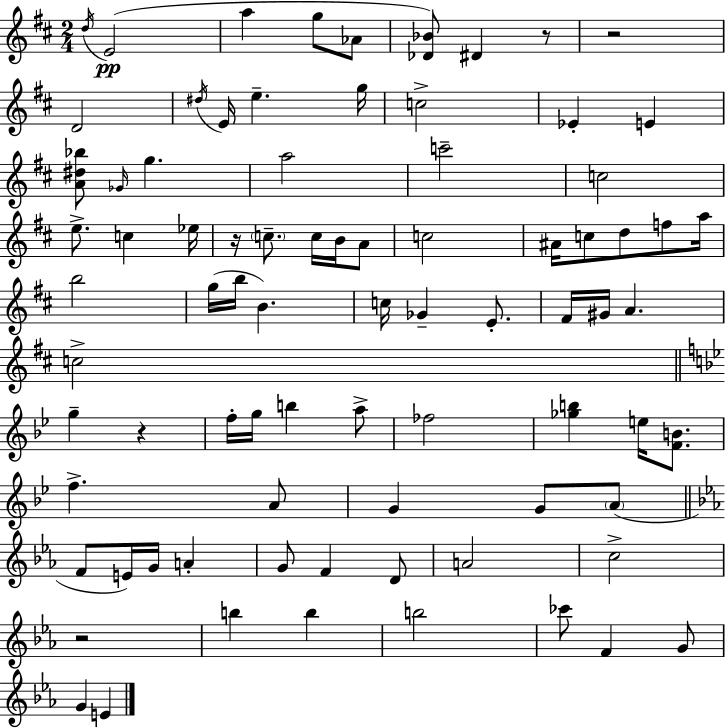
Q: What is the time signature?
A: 2/4